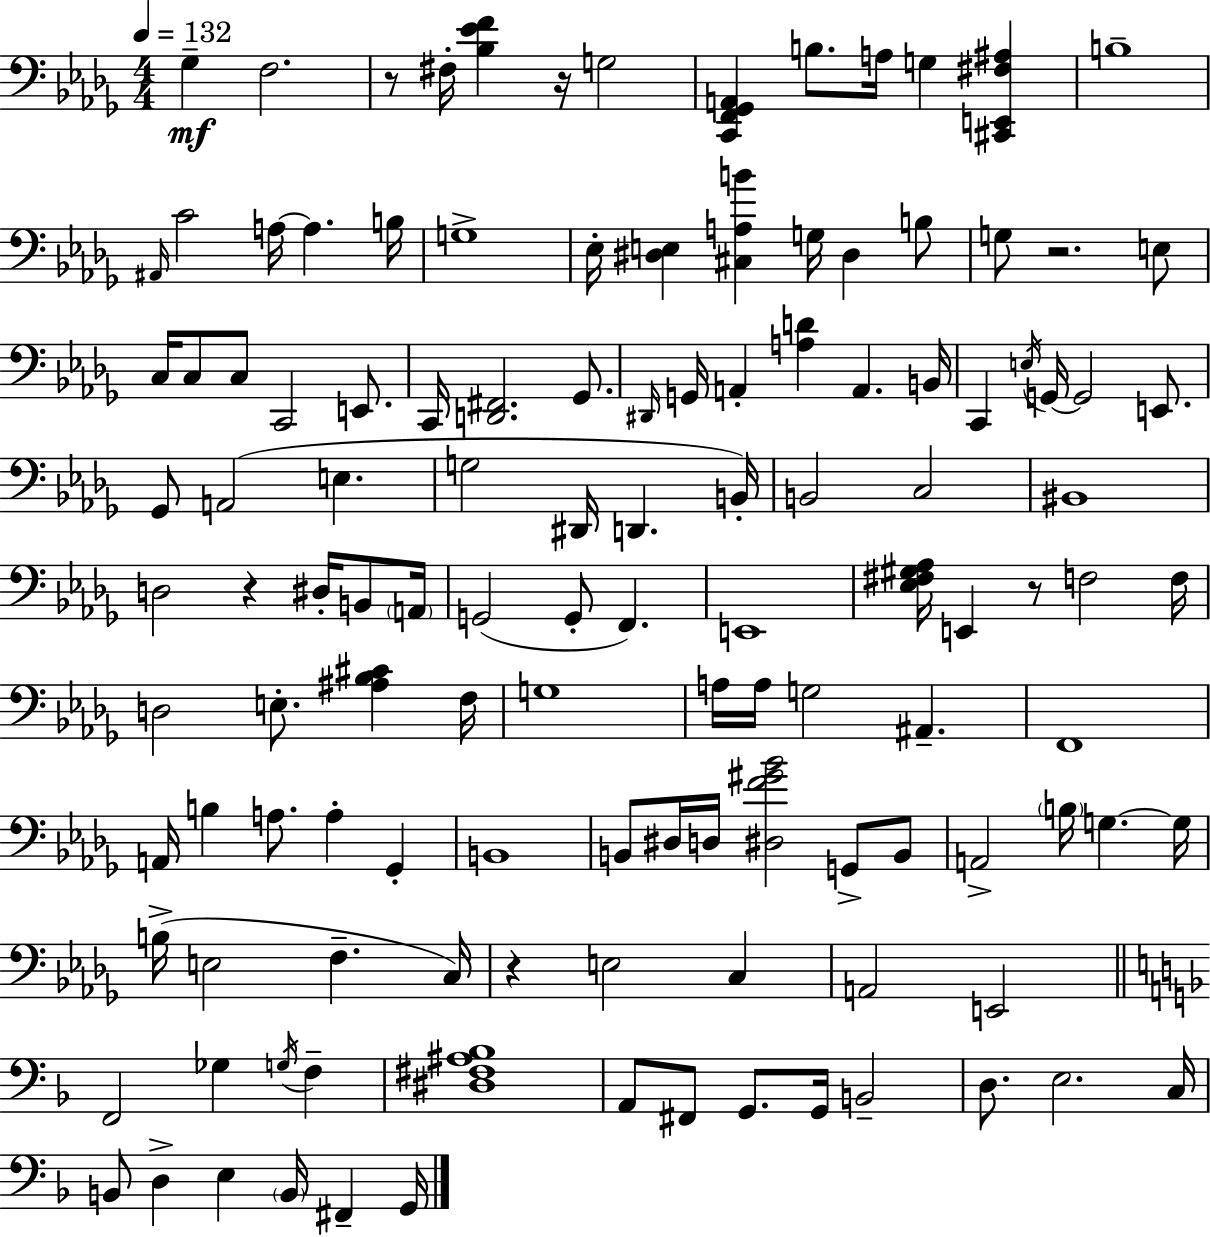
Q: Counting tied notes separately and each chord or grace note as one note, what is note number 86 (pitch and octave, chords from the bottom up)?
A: [D#3,F4,G#4,Bb4]